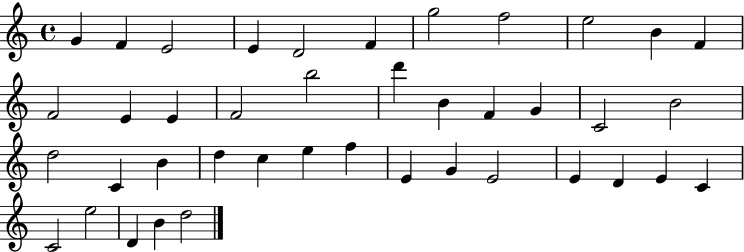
G4/q F4/q E4/h E4/q D4/h F4/q G5/h F5/h E5/h B4/q F4/q F4/h E4/q E4/q F4/h B5/h D6/q B4/q F4/q G4/q C4/h B4/h D5/h C4/q B4/q D5/q C5/q E5/q F5/q E4/q G4/q E4/h E4/q D4/q E4/q C4/q C4/h E5/h D4/q B4/q D5/h